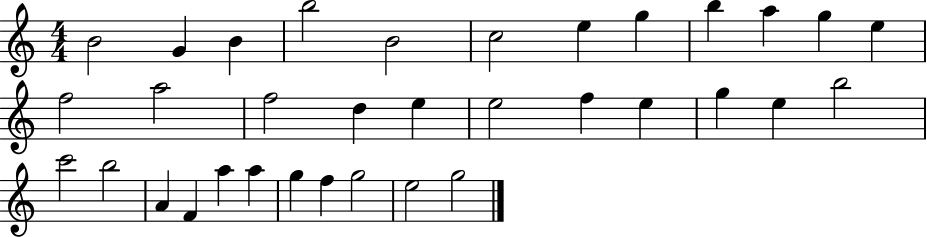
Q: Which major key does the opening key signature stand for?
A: C major